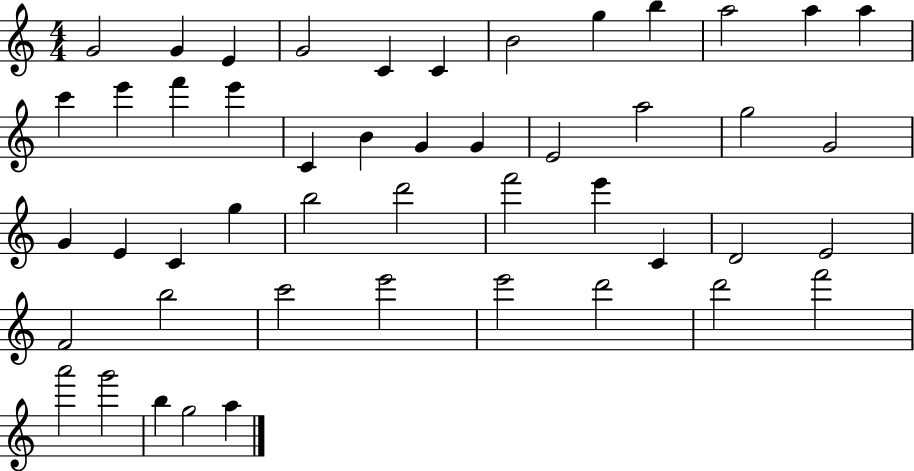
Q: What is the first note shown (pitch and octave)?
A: G4